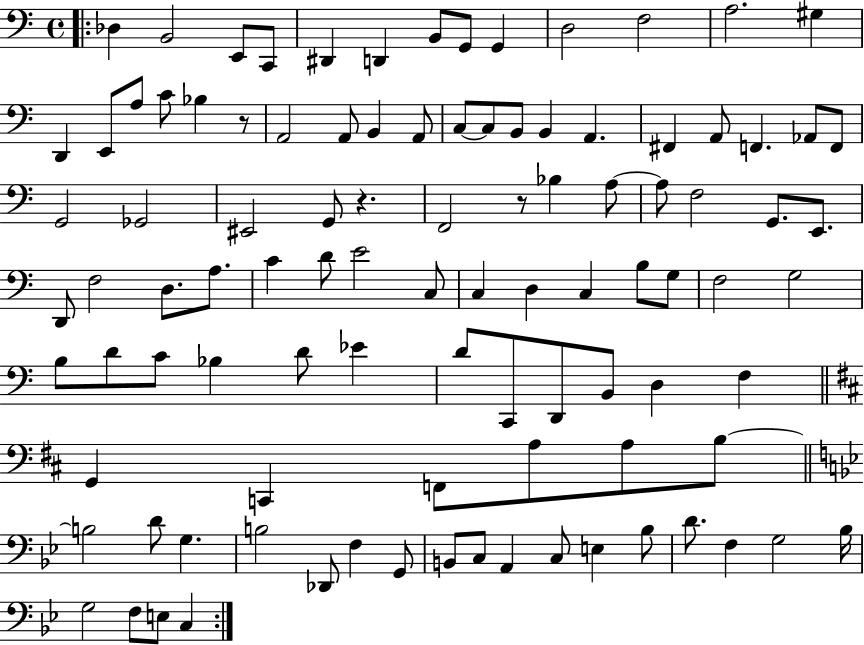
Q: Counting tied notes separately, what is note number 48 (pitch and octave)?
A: C4